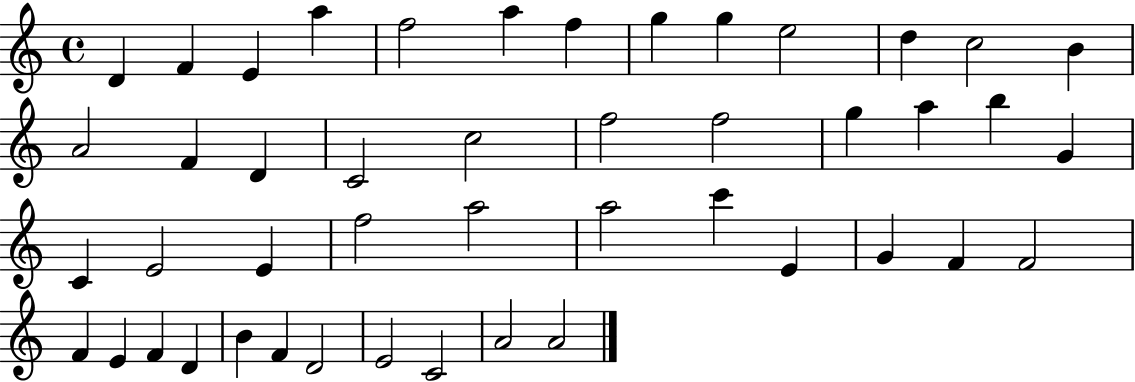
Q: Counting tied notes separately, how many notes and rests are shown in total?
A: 46